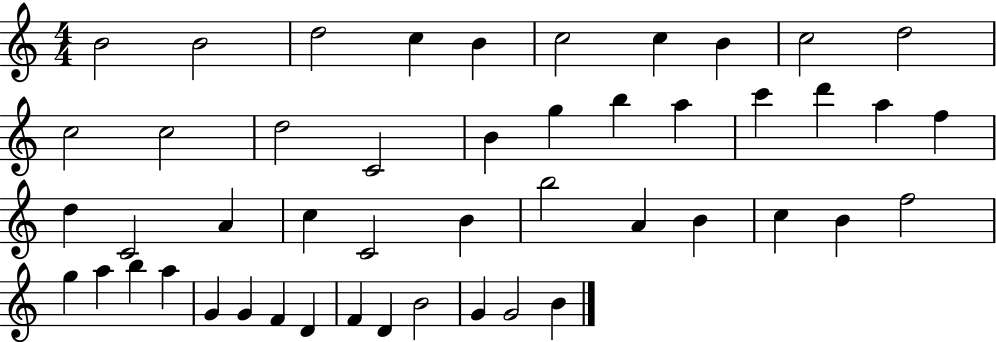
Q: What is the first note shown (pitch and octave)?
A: B4